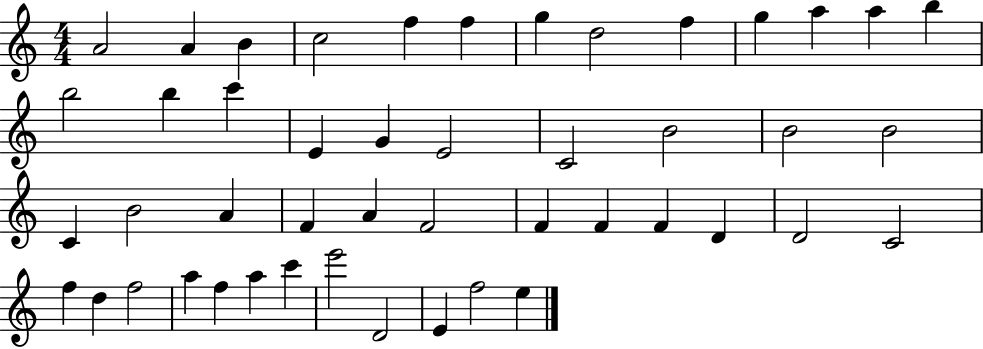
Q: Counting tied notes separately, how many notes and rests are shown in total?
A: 47